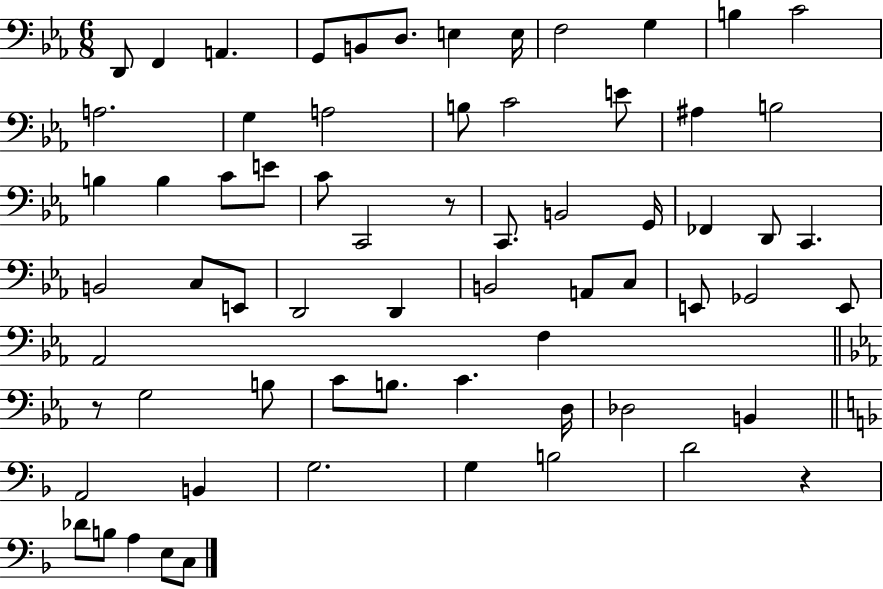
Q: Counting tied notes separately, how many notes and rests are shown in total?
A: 67